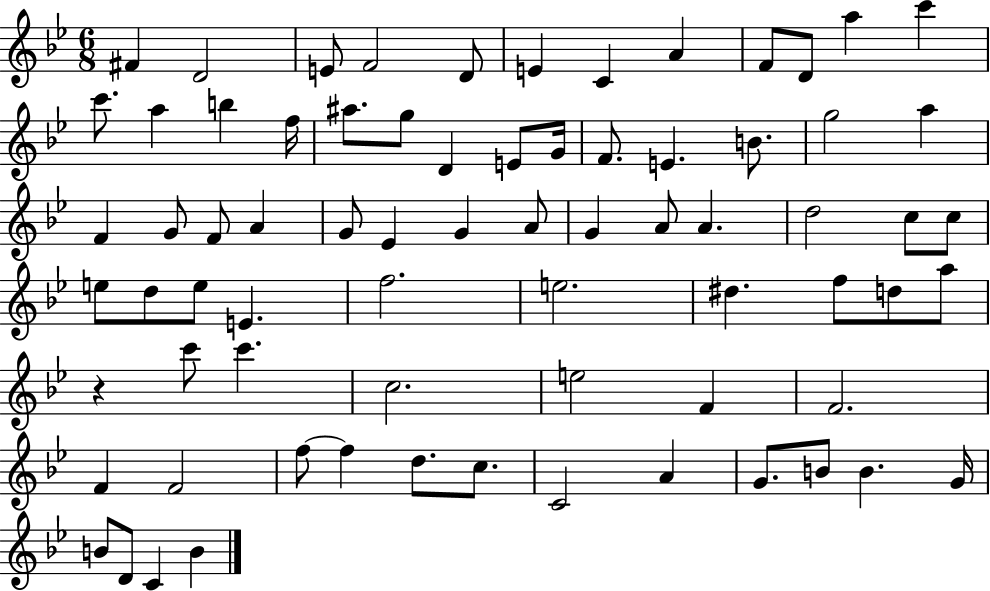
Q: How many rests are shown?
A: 1